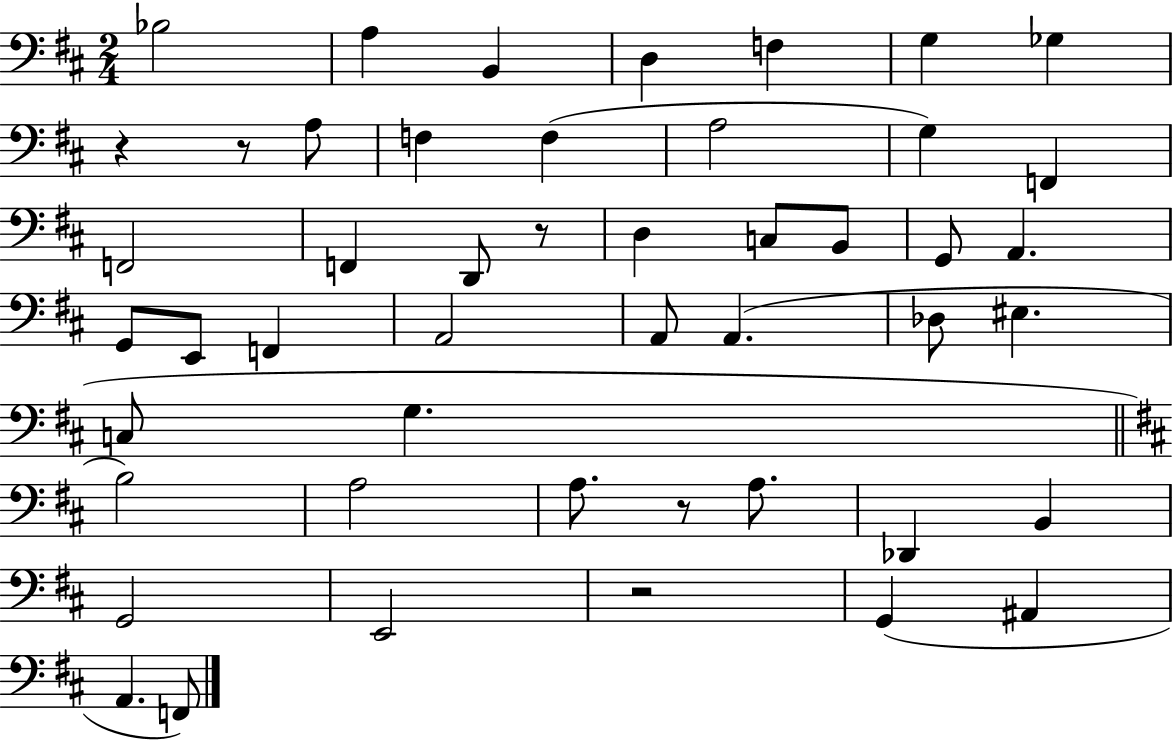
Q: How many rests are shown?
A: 5